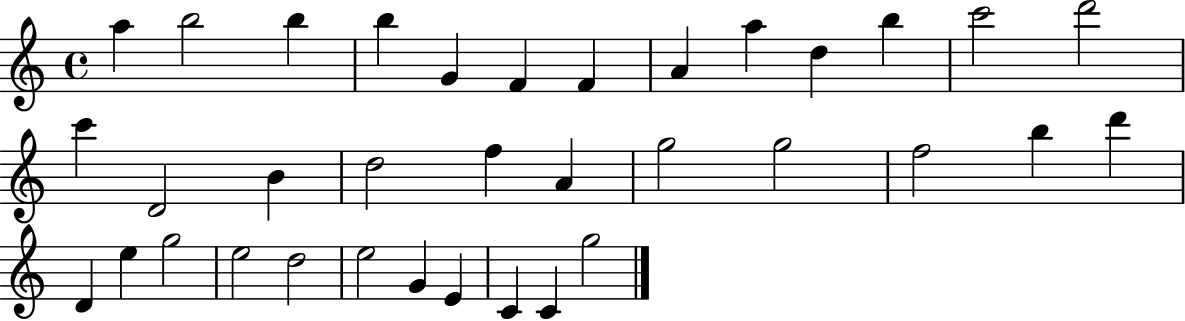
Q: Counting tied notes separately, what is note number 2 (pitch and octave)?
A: B5